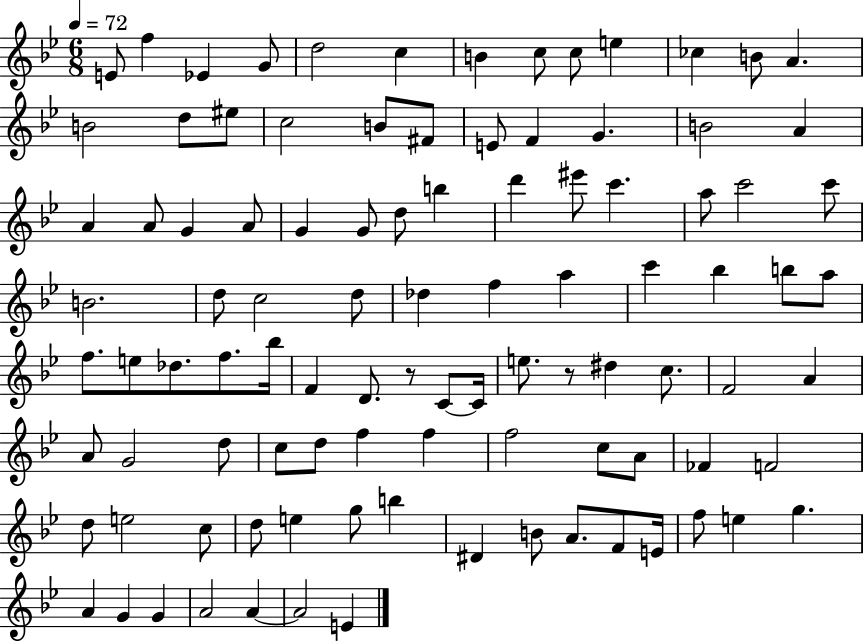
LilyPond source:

{
  \clef treble
  \numericTimeSignature
  \time 6/8
  \key bes \major
  \tempo 4 = 72
  e'8 f''4 ees'4 g'8 | d''2 c''4 | b'4 c''8 c''8 e''4 | ces''4 b'8 a'4. | \break b'2 d''8 eis''8 | c''2 b'8 fis'8 | e'8 f'4 g'4. | b'2 a'4 | \break a'4 a'8 g'4 a'8 | g'4 g'8 d''8 b''4 | d'''4 eis'''8 c'''4. | a''8 c'''2 c'''8 | \break b'2. | d''8 c''2 d''8 | des''4 f''4 a''4 | c'''4 bes''4 b''8 a''8 | \break f''8. e''8 des''8. f''8. bes''16 | f'4 d'8. r8 c'8~ c'16 | e''8. r8 dis''4 c''8. | f'2 a'4 | \break a'8 g'2 d''8 | c''8 d''8 f''4 f''4 | f''2 c''8 a'8 | fes'4 f'2 | \break d''8 e''2 c''8 | d''8 e''4 g''8 b''4 | dis'4 b'8 a'8. f'8 e'16 | f''8 e''4 g''4. | \break a'4 g'4 g'4 | a'2 a'4~ | a'2 e'4 | \bar "|."
}